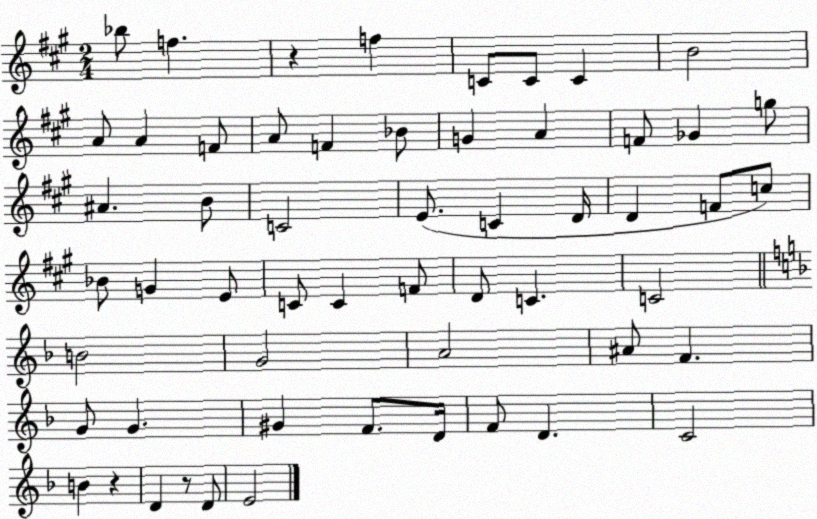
X:1
T:
M:2/4
L:1/8
K:A
_b =f3 | z2 =f2 | =C =C =C2 | B4 |
A A2 =F | A =F2 _B | =G2 A2 | =F _G2 =g |
^A3 B | =C4 | (E3/2 =C2 D/2 | D2 =F =c) |
_B =G2 E | =C =C2 =F | D =C3 | =C4 ||
K:F
=B4 | G4 | A4 | ^A F3 |
G G3 | ^G2 F3/2 D/2 | F D3 | C4 |
=B2 z2 | D2 z D | E4 |]